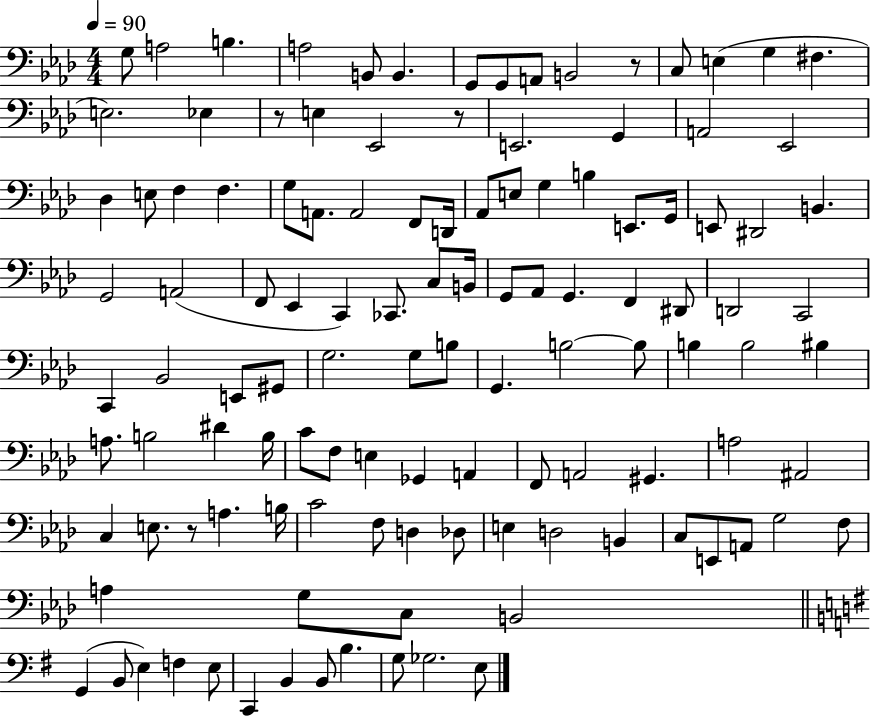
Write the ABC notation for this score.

X:1
T:
M:4/4
L:1/8
Q:1/4=90
K:Ab clef=bass
G, =A,4 =B,3 | =A,4 =B,, =B,,3 | G,, G,, =A,, =B,,4 z | C, (=E,2 G,2 ^F,3 |
=E,6) _E,2 | z =E,2 _E,,4 z | =E,,6 G,,2 | =A,,4 E,,4 |
D,2 =E, F,2 F,3 | G, =A,,3/2 =A,,4 F,, =D,,/2 | A,, =E, G,2 =B,2 =E,,3/2 G,,/2 | =E,, ^D,,4 =B,,3 |
G,,4 (=A,,4 | F,, E,,2 C,,2) _C,,3/2 =C, =B,,/2 | G,, A,, G,,3 F,,2 ^D,, | =D,,4 C,,4 |
C,,2 B,,4 =E,, ^G,, | G,6 G, =B, | G,,3 =B,4- =B, | =B,2 =B,4 ^B,2 |
=A,3/2 =B,4 ^D2 =B,/2 | C F, =E,2 _G,,2 =A,,2 | F,, =A,,4 ^G,,3 | =A,4 ^A,,4 |
C,2 =E,3/2 z =A,3 =B,/2 | C4 F, =D,2 _D, | =E,2 =D,4 =B,,2 | C, =E,, =A,, G,4 F, |
=A,2 G, C, =B,,4 ||
K:G clef=bass
(G,,2 B,, E,2) =F,2 E, | C,,2 B,,2 B,, B,3 | G, _G,6 E, |]